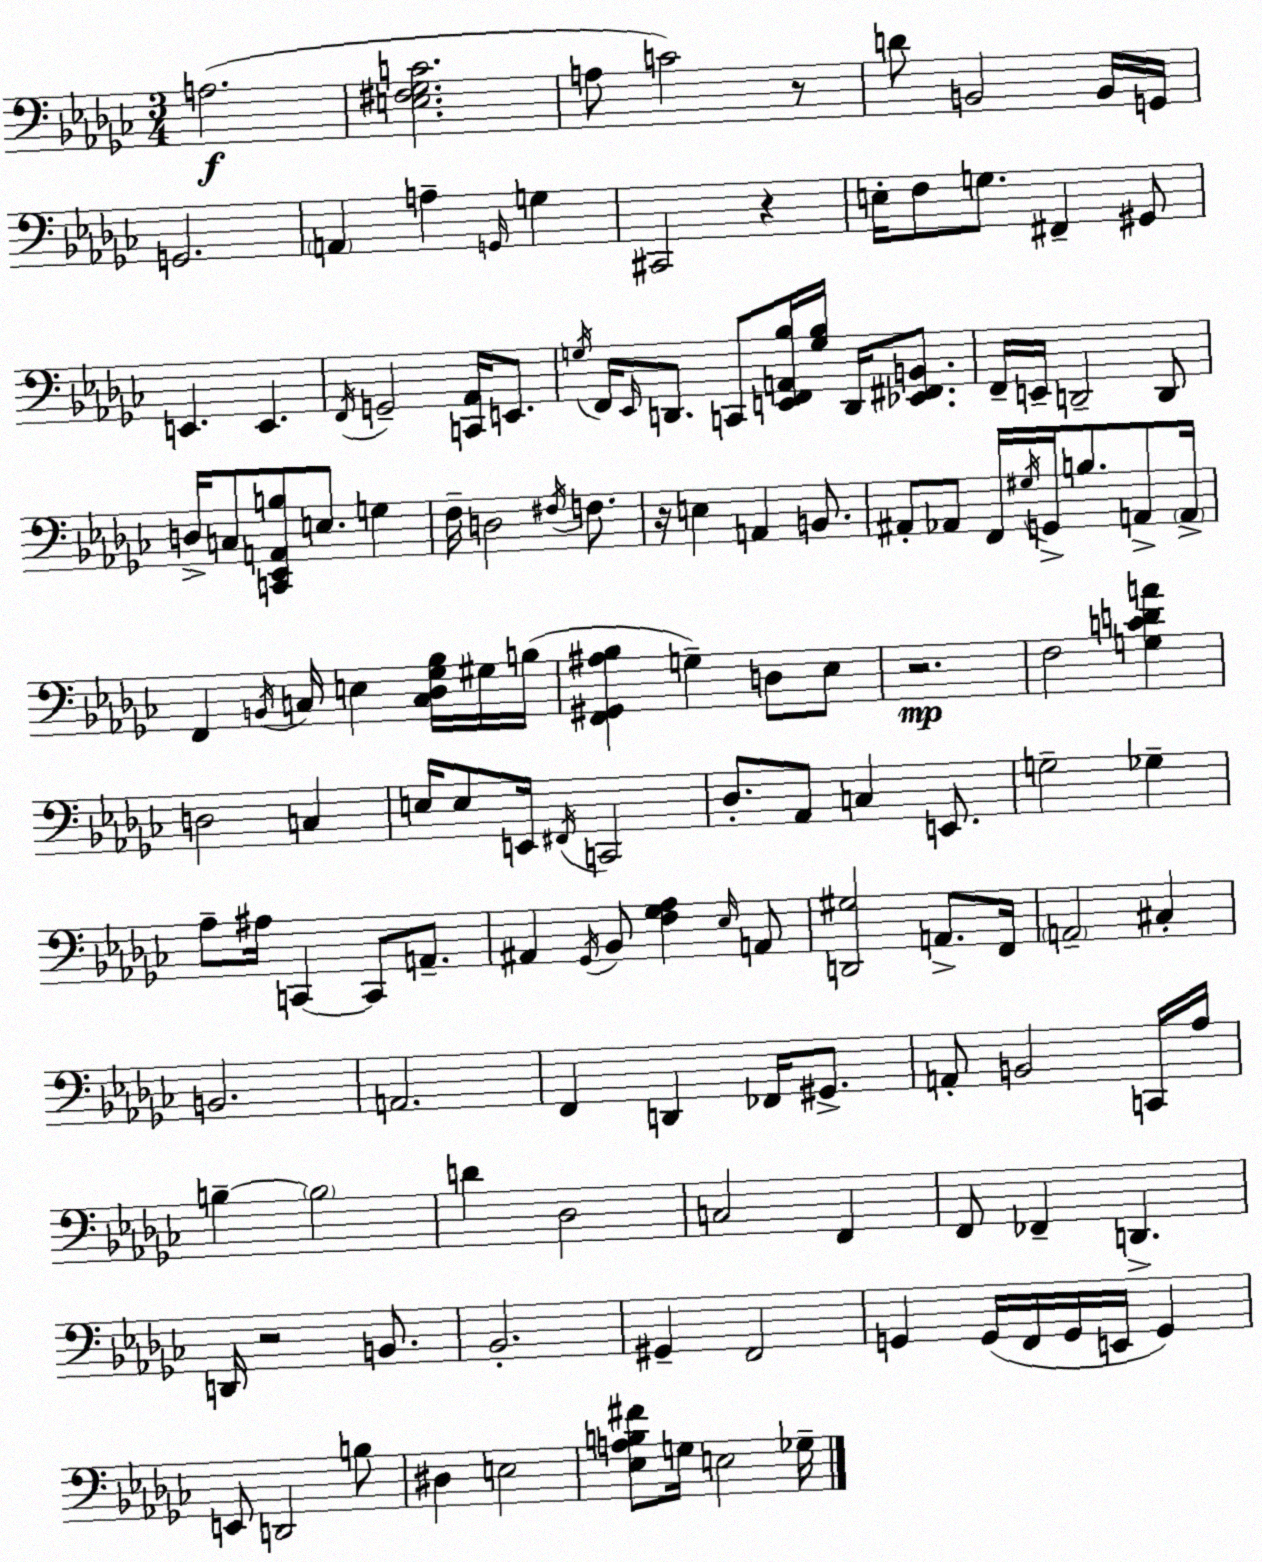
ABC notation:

X:1
T:
M:3/4
L:1/8
K:Ebm clef=bass
(!f!=A,6 | [=E,^F,G,=C]6 | =A, =C4) z | =D =B,,4 =B,,/2 =G,,/2 |
=G,,6 | =A,,2 !tenuto!=A,2 {=G,,/2} =G,2 | ^C,,4 z2 | .=E,/2 F, =G,3/2 !tenuto!^F,,2 ^G,, |
=E,,3 =E,,3 | {/F,,/2} !tenuto!=G,,4 [=C,,A,,]/2 =E,,3/2 | {/=G,/2} F,,/2 {E,,/2} =D,,3/2 =C,, [=E,,F,,=A,,B,]/2 [=G,B,]/2 =D,,/2 [_E,,^F,,=B,,]3/2 | !tenuto!F,,/2 !tenuto!=E,,/2 !tenuto!=D,,4 =D,, |
!accent!=D,/2 =C, [=C,,E,,=A,,=B,] =E,3/2 =G,2 | !tenuto!F,/2 =D,4 {/^F,/2} =F,3/2 | z/2 =E,2 =A,,2 =B,,3/2 | .^A,, _A,, F,,/2 {/^G,/2} !accent!=G,,/2 =B,3/2 !accent!=A,, !accent!=A,,/2 |
F,,2 {/=B,,/2} =C,/2 =E,2 [=C,D,G,_B,]/2 ^G,/2 (=B,/2 | [F,,^G,,^A,B,]2 !tenuto!=G,2) =D, E, | !mp!z6 | F,4 [=G,=C=D=A]2 |
=D,4 =C,2 | =E,/2 =E, =E,,/2 {/^F,,/2} =C,,4 | .D,3/2 A,, =C,2 =E,,3/2 | !tenuto!=G,4 !tenuto!_G,2 |
!tenuto!A, ^A,/2 =C,,2- =C,, !tenuto!=A,,3/2 | ^A,,2 {/G,,/2} B,, [F,G,_A,]2 {E,/2} =A,, | [=D,,^G,]4 !accent!=A,,3/2 F,,/2 | !tenuto!=A,,4 .^C,2 |
=B,,6 | =A,,6 | F,,2 =D,,2 _F,,/2 !accent!^G,,3/2 | .=A,, =B,,4 =C,,/2 _A,/2 |
!tenuto!=B,2- =B,4 | =D2 _D,4 | =C,4 F,,2 | F,, !tenuto!_F,,2 !accent!=D,,3 |
=D,,/2 z4 =B,,3/2 | .B,,6 | !tenuto!^G,,2 F,,4 | =G,,2 (=G,,/2 F,,/2 =G,,/2 =E,,/2 =G,,2) |
=E,, =D,,4 =B, | ^D,2 =E,4 | [E,=A,=B,^F] =G,/2 =E,4 !tenuto!_G,/2 |]